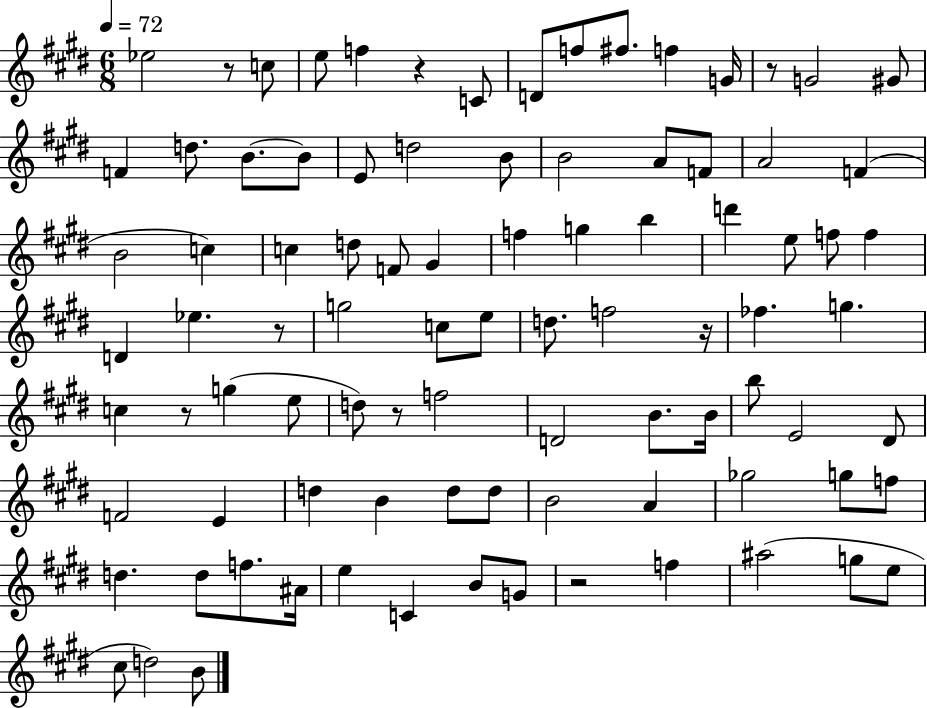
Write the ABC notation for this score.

X:1
T:
M:6/8
L:1/8
Q:1/4=72
K:E
_e4 z =c | e =f2 z2 =C | =D =f ^f3/2 =f2 =G/2 | z =G4 ^G |
=F2 =d3/2 B3/2- B | E =d4 B | B4 A =F | A4 (=F2 |
B4 =c2) | =c2 =d =F G2 | =f2 =g2 b2 | =d'2 e =f =f2 |
=D2 _e3 z | =g4 =c e | =d3/2 =f4 z/2 | _f3 =g3 |
=c2 z (=g2 e | =d) z =f4 | =D4 B3/2 B/2 | b E4 D |
=F4 E2 | =d2 B2 =d =d | B4 A2 | _g4 =g =f |
=d3 =d =f3/2 ^A/2 | e2 =C2 B =G | z4 =f2 | (^a4 =g e |
c =d4) B |]